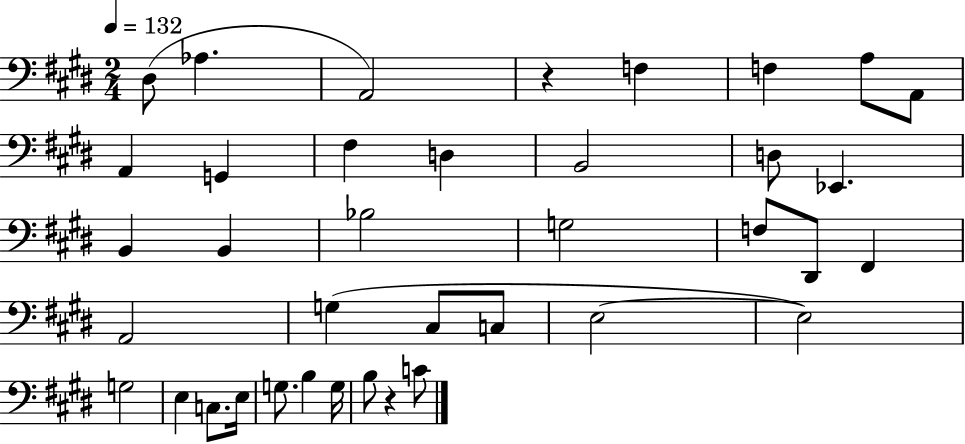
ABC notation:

X:1
T:
M:2/4
L:1/8
Q:1/4=132
K:E clef=bass
(D, _A,3 | A,,4) | z2 =F,2 | =F,2 A, A,, |
A,,2 =G,,2 | F,2 =D,2 | B,,4 | =D, _E,,3 |
B,,2 B,,2 | _B,4 | =G,4 | =F, D,, ^F,,2 |
A,,4 | (=G,2 C, =C, | E,4- | E,4) |
=G,4 | E,2 =C,3/2 E,/2 | =G,3/2 B,2 =G,/2 | B, z2 =C |]